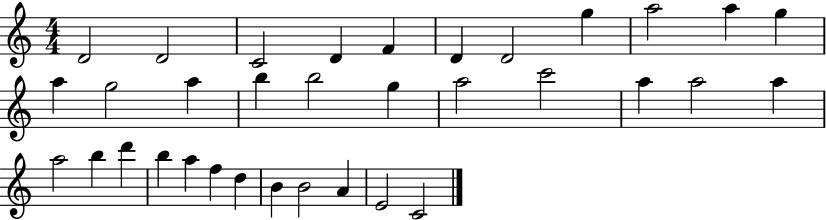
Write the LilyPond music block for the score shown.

{
  \clef treble
  \numericTimeSignature
  \time 4/4
  \key c \major
  d'2 d'2 | c'2 d'4 f'4 | d'4 d'2 g''4 | a''2 a''4 g''4 | \break a''4 g''2 a''4 | b''4 b''2 g''4 | a''2 c'''2 | a''4 a''2 a''4 | \break a''2 b''4 d'''4 | b''4 a''4 f''4 d''4 | b'4 b'2 a'4 | e'2 c'2 | \break \bar "|."
}